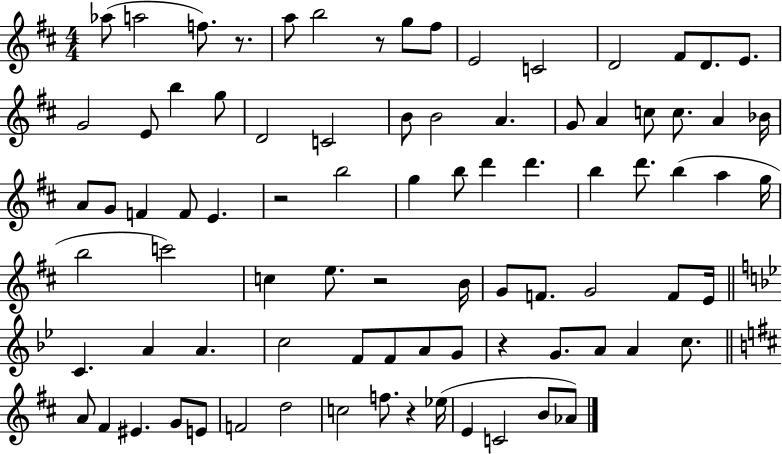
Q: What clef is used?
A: treble